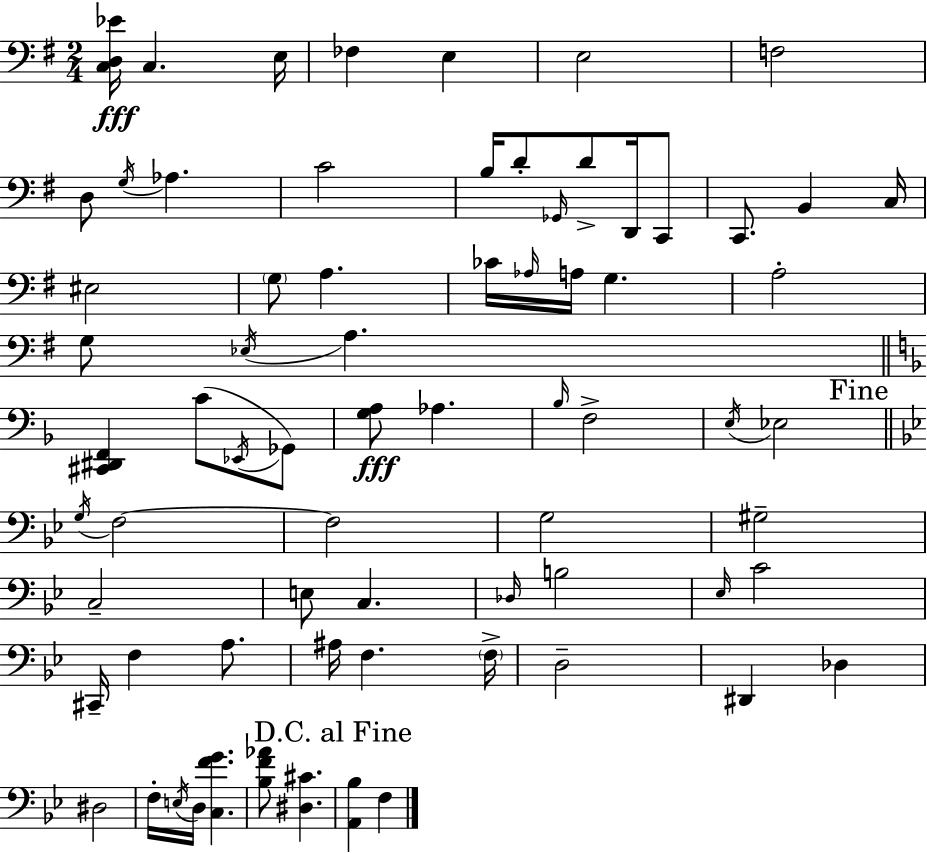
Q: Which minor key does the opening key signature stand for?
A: E minor